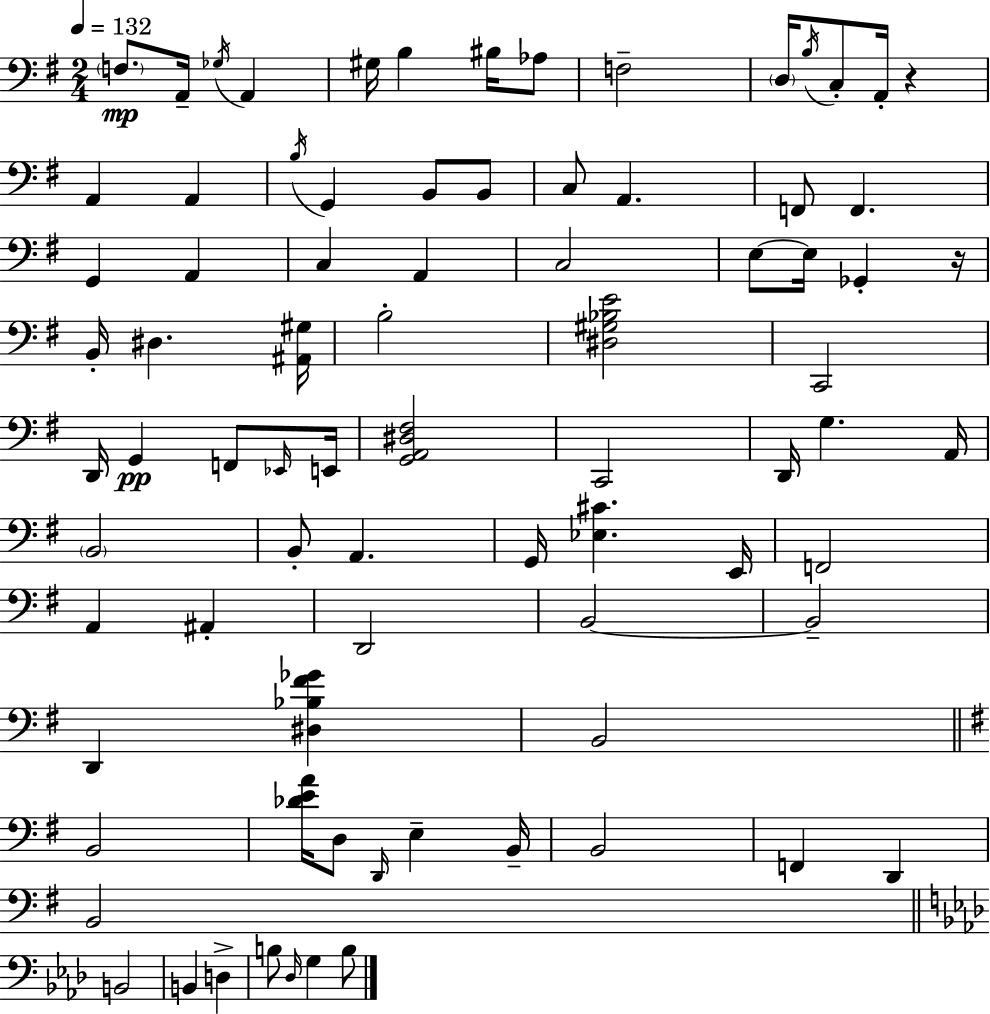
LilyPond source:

{
  \clef bass
  \numericTimeSignature
  \time 2/4
  \key e \minor
  \tempo 4 = 132
  \parenthesize f8.\mp a,16-- \acciaccatura { ges16 } a,4 | gis16 b4 bis16 aes8 | f2-- | \parenthesize d16 \acciaccatura { b16 } c8-. a,16-. r4 | \break a,4 a,4 | \acciaccatura { b16 } g,4 b,8 b,8 | c8 a,4. | f,8 f,4. | \break g,4 a,4 | c4 a,4 | c2 | e8~ e16 ges,4-. r16 | \break b,16-. dis4. <ais, gis>16 | b2-. | <dis gis bes e'>2 | c,2 | \break d,16 g,4\pp f,8 \grace { ees,16 } e,16 | <g, a, dis fis>2 | c,2 | d,16 g4. a,16 | \break \parenthesize b,2 | b,8-. a,4. | g,16 <ees cis'>4. e,16 | f,2 | \break a,4 ais,4-. | d,2 | b,2~ | b,2-- | \break d,4 <dis bes fis' ges'>4 | b,2 | \bar "||" \break \key e \minor b,2 | <des' e' a'>16 d8 \grace { d,16 } e4-- b,16-- | b,2 | f,4 d,4 | \break b,2 | \bar "||" \break \key aes \major b,2 | b,4 d4-> | b8 \grace { des16 } g4 b8 | \bar "|."
}